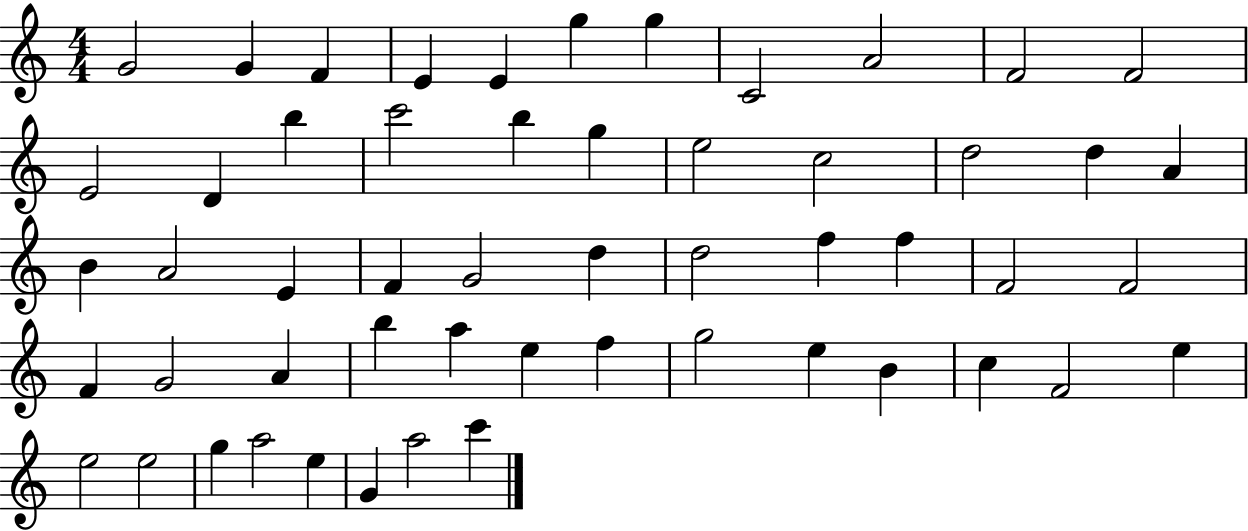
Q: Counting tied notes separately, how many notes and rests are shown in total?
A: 54